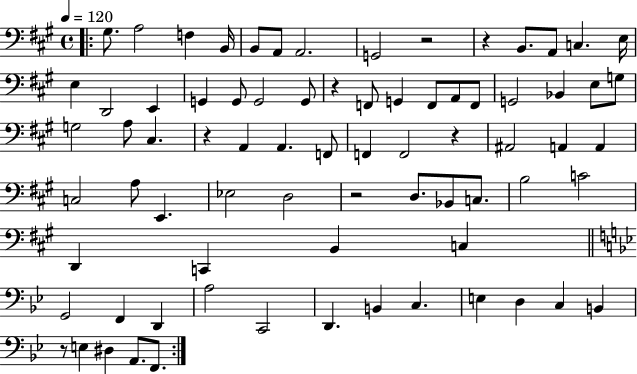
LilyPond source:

{
  \clef bass
  \time 4/4
  \defaultTimeSignature
  \key a \major
  \tempo 4 = 120
  \repeat volta 2 { \bar ".|:" gis8. a2 f4 b,16 | b,8 a,8 a,2. | g,2 r2 | r4 b,8. a,8 c4. e16 | \break e4 d,2 e,4 | g,4 g,8 g,2 g,8 | r4 f,8 g,4 f,8 a,8 f,8 | g,2 bes,4 e8 g8 | \break g2 a8 cis4. | r4 a,4 a,4. f,8 | f,4 f,2 r4 | ais,2 a,4 a,4 | \break c2 a8 e,4. | ees2 d2 | r2 d8. bes,8 c8. | b2 c'2 | \break d,4 c,4 b,4 c4 | \bar "||" \break \key bes \major g,2 f,4 d,4 | a2 c,2 | d,4. b,4 c4. | e4 d4 c4 b,4 | \break r8 e4 dis4 a,8. f,8. | }
}